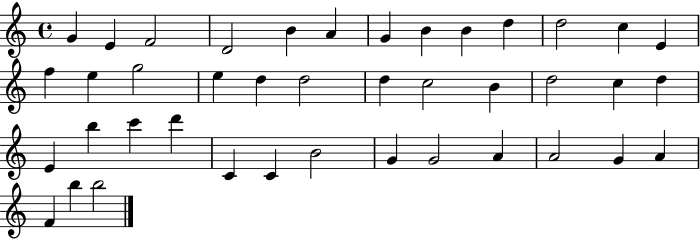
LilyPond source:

{
  \clef treble
  \time 4/4
  \defaultTimeSignature
  \key c \major
  g'4 e'4 f'2 | d'2 b'4 a'4 | g'4 b'4 b'4 d''4 | d''2 c''4 e'4 | \break f''4 e''4 g''2 | e''4 d''4 d''2 | d''4 c''2 b'4 | d''2 c''4 d''4 | \break e'4 b''4 c'''4 d'''4 | c'4 c'4 b'2 | g'4 g'2 a'4 | a'2 g'4 a'4 | \break f'4 b''4 b''2 | \bar "|."
}